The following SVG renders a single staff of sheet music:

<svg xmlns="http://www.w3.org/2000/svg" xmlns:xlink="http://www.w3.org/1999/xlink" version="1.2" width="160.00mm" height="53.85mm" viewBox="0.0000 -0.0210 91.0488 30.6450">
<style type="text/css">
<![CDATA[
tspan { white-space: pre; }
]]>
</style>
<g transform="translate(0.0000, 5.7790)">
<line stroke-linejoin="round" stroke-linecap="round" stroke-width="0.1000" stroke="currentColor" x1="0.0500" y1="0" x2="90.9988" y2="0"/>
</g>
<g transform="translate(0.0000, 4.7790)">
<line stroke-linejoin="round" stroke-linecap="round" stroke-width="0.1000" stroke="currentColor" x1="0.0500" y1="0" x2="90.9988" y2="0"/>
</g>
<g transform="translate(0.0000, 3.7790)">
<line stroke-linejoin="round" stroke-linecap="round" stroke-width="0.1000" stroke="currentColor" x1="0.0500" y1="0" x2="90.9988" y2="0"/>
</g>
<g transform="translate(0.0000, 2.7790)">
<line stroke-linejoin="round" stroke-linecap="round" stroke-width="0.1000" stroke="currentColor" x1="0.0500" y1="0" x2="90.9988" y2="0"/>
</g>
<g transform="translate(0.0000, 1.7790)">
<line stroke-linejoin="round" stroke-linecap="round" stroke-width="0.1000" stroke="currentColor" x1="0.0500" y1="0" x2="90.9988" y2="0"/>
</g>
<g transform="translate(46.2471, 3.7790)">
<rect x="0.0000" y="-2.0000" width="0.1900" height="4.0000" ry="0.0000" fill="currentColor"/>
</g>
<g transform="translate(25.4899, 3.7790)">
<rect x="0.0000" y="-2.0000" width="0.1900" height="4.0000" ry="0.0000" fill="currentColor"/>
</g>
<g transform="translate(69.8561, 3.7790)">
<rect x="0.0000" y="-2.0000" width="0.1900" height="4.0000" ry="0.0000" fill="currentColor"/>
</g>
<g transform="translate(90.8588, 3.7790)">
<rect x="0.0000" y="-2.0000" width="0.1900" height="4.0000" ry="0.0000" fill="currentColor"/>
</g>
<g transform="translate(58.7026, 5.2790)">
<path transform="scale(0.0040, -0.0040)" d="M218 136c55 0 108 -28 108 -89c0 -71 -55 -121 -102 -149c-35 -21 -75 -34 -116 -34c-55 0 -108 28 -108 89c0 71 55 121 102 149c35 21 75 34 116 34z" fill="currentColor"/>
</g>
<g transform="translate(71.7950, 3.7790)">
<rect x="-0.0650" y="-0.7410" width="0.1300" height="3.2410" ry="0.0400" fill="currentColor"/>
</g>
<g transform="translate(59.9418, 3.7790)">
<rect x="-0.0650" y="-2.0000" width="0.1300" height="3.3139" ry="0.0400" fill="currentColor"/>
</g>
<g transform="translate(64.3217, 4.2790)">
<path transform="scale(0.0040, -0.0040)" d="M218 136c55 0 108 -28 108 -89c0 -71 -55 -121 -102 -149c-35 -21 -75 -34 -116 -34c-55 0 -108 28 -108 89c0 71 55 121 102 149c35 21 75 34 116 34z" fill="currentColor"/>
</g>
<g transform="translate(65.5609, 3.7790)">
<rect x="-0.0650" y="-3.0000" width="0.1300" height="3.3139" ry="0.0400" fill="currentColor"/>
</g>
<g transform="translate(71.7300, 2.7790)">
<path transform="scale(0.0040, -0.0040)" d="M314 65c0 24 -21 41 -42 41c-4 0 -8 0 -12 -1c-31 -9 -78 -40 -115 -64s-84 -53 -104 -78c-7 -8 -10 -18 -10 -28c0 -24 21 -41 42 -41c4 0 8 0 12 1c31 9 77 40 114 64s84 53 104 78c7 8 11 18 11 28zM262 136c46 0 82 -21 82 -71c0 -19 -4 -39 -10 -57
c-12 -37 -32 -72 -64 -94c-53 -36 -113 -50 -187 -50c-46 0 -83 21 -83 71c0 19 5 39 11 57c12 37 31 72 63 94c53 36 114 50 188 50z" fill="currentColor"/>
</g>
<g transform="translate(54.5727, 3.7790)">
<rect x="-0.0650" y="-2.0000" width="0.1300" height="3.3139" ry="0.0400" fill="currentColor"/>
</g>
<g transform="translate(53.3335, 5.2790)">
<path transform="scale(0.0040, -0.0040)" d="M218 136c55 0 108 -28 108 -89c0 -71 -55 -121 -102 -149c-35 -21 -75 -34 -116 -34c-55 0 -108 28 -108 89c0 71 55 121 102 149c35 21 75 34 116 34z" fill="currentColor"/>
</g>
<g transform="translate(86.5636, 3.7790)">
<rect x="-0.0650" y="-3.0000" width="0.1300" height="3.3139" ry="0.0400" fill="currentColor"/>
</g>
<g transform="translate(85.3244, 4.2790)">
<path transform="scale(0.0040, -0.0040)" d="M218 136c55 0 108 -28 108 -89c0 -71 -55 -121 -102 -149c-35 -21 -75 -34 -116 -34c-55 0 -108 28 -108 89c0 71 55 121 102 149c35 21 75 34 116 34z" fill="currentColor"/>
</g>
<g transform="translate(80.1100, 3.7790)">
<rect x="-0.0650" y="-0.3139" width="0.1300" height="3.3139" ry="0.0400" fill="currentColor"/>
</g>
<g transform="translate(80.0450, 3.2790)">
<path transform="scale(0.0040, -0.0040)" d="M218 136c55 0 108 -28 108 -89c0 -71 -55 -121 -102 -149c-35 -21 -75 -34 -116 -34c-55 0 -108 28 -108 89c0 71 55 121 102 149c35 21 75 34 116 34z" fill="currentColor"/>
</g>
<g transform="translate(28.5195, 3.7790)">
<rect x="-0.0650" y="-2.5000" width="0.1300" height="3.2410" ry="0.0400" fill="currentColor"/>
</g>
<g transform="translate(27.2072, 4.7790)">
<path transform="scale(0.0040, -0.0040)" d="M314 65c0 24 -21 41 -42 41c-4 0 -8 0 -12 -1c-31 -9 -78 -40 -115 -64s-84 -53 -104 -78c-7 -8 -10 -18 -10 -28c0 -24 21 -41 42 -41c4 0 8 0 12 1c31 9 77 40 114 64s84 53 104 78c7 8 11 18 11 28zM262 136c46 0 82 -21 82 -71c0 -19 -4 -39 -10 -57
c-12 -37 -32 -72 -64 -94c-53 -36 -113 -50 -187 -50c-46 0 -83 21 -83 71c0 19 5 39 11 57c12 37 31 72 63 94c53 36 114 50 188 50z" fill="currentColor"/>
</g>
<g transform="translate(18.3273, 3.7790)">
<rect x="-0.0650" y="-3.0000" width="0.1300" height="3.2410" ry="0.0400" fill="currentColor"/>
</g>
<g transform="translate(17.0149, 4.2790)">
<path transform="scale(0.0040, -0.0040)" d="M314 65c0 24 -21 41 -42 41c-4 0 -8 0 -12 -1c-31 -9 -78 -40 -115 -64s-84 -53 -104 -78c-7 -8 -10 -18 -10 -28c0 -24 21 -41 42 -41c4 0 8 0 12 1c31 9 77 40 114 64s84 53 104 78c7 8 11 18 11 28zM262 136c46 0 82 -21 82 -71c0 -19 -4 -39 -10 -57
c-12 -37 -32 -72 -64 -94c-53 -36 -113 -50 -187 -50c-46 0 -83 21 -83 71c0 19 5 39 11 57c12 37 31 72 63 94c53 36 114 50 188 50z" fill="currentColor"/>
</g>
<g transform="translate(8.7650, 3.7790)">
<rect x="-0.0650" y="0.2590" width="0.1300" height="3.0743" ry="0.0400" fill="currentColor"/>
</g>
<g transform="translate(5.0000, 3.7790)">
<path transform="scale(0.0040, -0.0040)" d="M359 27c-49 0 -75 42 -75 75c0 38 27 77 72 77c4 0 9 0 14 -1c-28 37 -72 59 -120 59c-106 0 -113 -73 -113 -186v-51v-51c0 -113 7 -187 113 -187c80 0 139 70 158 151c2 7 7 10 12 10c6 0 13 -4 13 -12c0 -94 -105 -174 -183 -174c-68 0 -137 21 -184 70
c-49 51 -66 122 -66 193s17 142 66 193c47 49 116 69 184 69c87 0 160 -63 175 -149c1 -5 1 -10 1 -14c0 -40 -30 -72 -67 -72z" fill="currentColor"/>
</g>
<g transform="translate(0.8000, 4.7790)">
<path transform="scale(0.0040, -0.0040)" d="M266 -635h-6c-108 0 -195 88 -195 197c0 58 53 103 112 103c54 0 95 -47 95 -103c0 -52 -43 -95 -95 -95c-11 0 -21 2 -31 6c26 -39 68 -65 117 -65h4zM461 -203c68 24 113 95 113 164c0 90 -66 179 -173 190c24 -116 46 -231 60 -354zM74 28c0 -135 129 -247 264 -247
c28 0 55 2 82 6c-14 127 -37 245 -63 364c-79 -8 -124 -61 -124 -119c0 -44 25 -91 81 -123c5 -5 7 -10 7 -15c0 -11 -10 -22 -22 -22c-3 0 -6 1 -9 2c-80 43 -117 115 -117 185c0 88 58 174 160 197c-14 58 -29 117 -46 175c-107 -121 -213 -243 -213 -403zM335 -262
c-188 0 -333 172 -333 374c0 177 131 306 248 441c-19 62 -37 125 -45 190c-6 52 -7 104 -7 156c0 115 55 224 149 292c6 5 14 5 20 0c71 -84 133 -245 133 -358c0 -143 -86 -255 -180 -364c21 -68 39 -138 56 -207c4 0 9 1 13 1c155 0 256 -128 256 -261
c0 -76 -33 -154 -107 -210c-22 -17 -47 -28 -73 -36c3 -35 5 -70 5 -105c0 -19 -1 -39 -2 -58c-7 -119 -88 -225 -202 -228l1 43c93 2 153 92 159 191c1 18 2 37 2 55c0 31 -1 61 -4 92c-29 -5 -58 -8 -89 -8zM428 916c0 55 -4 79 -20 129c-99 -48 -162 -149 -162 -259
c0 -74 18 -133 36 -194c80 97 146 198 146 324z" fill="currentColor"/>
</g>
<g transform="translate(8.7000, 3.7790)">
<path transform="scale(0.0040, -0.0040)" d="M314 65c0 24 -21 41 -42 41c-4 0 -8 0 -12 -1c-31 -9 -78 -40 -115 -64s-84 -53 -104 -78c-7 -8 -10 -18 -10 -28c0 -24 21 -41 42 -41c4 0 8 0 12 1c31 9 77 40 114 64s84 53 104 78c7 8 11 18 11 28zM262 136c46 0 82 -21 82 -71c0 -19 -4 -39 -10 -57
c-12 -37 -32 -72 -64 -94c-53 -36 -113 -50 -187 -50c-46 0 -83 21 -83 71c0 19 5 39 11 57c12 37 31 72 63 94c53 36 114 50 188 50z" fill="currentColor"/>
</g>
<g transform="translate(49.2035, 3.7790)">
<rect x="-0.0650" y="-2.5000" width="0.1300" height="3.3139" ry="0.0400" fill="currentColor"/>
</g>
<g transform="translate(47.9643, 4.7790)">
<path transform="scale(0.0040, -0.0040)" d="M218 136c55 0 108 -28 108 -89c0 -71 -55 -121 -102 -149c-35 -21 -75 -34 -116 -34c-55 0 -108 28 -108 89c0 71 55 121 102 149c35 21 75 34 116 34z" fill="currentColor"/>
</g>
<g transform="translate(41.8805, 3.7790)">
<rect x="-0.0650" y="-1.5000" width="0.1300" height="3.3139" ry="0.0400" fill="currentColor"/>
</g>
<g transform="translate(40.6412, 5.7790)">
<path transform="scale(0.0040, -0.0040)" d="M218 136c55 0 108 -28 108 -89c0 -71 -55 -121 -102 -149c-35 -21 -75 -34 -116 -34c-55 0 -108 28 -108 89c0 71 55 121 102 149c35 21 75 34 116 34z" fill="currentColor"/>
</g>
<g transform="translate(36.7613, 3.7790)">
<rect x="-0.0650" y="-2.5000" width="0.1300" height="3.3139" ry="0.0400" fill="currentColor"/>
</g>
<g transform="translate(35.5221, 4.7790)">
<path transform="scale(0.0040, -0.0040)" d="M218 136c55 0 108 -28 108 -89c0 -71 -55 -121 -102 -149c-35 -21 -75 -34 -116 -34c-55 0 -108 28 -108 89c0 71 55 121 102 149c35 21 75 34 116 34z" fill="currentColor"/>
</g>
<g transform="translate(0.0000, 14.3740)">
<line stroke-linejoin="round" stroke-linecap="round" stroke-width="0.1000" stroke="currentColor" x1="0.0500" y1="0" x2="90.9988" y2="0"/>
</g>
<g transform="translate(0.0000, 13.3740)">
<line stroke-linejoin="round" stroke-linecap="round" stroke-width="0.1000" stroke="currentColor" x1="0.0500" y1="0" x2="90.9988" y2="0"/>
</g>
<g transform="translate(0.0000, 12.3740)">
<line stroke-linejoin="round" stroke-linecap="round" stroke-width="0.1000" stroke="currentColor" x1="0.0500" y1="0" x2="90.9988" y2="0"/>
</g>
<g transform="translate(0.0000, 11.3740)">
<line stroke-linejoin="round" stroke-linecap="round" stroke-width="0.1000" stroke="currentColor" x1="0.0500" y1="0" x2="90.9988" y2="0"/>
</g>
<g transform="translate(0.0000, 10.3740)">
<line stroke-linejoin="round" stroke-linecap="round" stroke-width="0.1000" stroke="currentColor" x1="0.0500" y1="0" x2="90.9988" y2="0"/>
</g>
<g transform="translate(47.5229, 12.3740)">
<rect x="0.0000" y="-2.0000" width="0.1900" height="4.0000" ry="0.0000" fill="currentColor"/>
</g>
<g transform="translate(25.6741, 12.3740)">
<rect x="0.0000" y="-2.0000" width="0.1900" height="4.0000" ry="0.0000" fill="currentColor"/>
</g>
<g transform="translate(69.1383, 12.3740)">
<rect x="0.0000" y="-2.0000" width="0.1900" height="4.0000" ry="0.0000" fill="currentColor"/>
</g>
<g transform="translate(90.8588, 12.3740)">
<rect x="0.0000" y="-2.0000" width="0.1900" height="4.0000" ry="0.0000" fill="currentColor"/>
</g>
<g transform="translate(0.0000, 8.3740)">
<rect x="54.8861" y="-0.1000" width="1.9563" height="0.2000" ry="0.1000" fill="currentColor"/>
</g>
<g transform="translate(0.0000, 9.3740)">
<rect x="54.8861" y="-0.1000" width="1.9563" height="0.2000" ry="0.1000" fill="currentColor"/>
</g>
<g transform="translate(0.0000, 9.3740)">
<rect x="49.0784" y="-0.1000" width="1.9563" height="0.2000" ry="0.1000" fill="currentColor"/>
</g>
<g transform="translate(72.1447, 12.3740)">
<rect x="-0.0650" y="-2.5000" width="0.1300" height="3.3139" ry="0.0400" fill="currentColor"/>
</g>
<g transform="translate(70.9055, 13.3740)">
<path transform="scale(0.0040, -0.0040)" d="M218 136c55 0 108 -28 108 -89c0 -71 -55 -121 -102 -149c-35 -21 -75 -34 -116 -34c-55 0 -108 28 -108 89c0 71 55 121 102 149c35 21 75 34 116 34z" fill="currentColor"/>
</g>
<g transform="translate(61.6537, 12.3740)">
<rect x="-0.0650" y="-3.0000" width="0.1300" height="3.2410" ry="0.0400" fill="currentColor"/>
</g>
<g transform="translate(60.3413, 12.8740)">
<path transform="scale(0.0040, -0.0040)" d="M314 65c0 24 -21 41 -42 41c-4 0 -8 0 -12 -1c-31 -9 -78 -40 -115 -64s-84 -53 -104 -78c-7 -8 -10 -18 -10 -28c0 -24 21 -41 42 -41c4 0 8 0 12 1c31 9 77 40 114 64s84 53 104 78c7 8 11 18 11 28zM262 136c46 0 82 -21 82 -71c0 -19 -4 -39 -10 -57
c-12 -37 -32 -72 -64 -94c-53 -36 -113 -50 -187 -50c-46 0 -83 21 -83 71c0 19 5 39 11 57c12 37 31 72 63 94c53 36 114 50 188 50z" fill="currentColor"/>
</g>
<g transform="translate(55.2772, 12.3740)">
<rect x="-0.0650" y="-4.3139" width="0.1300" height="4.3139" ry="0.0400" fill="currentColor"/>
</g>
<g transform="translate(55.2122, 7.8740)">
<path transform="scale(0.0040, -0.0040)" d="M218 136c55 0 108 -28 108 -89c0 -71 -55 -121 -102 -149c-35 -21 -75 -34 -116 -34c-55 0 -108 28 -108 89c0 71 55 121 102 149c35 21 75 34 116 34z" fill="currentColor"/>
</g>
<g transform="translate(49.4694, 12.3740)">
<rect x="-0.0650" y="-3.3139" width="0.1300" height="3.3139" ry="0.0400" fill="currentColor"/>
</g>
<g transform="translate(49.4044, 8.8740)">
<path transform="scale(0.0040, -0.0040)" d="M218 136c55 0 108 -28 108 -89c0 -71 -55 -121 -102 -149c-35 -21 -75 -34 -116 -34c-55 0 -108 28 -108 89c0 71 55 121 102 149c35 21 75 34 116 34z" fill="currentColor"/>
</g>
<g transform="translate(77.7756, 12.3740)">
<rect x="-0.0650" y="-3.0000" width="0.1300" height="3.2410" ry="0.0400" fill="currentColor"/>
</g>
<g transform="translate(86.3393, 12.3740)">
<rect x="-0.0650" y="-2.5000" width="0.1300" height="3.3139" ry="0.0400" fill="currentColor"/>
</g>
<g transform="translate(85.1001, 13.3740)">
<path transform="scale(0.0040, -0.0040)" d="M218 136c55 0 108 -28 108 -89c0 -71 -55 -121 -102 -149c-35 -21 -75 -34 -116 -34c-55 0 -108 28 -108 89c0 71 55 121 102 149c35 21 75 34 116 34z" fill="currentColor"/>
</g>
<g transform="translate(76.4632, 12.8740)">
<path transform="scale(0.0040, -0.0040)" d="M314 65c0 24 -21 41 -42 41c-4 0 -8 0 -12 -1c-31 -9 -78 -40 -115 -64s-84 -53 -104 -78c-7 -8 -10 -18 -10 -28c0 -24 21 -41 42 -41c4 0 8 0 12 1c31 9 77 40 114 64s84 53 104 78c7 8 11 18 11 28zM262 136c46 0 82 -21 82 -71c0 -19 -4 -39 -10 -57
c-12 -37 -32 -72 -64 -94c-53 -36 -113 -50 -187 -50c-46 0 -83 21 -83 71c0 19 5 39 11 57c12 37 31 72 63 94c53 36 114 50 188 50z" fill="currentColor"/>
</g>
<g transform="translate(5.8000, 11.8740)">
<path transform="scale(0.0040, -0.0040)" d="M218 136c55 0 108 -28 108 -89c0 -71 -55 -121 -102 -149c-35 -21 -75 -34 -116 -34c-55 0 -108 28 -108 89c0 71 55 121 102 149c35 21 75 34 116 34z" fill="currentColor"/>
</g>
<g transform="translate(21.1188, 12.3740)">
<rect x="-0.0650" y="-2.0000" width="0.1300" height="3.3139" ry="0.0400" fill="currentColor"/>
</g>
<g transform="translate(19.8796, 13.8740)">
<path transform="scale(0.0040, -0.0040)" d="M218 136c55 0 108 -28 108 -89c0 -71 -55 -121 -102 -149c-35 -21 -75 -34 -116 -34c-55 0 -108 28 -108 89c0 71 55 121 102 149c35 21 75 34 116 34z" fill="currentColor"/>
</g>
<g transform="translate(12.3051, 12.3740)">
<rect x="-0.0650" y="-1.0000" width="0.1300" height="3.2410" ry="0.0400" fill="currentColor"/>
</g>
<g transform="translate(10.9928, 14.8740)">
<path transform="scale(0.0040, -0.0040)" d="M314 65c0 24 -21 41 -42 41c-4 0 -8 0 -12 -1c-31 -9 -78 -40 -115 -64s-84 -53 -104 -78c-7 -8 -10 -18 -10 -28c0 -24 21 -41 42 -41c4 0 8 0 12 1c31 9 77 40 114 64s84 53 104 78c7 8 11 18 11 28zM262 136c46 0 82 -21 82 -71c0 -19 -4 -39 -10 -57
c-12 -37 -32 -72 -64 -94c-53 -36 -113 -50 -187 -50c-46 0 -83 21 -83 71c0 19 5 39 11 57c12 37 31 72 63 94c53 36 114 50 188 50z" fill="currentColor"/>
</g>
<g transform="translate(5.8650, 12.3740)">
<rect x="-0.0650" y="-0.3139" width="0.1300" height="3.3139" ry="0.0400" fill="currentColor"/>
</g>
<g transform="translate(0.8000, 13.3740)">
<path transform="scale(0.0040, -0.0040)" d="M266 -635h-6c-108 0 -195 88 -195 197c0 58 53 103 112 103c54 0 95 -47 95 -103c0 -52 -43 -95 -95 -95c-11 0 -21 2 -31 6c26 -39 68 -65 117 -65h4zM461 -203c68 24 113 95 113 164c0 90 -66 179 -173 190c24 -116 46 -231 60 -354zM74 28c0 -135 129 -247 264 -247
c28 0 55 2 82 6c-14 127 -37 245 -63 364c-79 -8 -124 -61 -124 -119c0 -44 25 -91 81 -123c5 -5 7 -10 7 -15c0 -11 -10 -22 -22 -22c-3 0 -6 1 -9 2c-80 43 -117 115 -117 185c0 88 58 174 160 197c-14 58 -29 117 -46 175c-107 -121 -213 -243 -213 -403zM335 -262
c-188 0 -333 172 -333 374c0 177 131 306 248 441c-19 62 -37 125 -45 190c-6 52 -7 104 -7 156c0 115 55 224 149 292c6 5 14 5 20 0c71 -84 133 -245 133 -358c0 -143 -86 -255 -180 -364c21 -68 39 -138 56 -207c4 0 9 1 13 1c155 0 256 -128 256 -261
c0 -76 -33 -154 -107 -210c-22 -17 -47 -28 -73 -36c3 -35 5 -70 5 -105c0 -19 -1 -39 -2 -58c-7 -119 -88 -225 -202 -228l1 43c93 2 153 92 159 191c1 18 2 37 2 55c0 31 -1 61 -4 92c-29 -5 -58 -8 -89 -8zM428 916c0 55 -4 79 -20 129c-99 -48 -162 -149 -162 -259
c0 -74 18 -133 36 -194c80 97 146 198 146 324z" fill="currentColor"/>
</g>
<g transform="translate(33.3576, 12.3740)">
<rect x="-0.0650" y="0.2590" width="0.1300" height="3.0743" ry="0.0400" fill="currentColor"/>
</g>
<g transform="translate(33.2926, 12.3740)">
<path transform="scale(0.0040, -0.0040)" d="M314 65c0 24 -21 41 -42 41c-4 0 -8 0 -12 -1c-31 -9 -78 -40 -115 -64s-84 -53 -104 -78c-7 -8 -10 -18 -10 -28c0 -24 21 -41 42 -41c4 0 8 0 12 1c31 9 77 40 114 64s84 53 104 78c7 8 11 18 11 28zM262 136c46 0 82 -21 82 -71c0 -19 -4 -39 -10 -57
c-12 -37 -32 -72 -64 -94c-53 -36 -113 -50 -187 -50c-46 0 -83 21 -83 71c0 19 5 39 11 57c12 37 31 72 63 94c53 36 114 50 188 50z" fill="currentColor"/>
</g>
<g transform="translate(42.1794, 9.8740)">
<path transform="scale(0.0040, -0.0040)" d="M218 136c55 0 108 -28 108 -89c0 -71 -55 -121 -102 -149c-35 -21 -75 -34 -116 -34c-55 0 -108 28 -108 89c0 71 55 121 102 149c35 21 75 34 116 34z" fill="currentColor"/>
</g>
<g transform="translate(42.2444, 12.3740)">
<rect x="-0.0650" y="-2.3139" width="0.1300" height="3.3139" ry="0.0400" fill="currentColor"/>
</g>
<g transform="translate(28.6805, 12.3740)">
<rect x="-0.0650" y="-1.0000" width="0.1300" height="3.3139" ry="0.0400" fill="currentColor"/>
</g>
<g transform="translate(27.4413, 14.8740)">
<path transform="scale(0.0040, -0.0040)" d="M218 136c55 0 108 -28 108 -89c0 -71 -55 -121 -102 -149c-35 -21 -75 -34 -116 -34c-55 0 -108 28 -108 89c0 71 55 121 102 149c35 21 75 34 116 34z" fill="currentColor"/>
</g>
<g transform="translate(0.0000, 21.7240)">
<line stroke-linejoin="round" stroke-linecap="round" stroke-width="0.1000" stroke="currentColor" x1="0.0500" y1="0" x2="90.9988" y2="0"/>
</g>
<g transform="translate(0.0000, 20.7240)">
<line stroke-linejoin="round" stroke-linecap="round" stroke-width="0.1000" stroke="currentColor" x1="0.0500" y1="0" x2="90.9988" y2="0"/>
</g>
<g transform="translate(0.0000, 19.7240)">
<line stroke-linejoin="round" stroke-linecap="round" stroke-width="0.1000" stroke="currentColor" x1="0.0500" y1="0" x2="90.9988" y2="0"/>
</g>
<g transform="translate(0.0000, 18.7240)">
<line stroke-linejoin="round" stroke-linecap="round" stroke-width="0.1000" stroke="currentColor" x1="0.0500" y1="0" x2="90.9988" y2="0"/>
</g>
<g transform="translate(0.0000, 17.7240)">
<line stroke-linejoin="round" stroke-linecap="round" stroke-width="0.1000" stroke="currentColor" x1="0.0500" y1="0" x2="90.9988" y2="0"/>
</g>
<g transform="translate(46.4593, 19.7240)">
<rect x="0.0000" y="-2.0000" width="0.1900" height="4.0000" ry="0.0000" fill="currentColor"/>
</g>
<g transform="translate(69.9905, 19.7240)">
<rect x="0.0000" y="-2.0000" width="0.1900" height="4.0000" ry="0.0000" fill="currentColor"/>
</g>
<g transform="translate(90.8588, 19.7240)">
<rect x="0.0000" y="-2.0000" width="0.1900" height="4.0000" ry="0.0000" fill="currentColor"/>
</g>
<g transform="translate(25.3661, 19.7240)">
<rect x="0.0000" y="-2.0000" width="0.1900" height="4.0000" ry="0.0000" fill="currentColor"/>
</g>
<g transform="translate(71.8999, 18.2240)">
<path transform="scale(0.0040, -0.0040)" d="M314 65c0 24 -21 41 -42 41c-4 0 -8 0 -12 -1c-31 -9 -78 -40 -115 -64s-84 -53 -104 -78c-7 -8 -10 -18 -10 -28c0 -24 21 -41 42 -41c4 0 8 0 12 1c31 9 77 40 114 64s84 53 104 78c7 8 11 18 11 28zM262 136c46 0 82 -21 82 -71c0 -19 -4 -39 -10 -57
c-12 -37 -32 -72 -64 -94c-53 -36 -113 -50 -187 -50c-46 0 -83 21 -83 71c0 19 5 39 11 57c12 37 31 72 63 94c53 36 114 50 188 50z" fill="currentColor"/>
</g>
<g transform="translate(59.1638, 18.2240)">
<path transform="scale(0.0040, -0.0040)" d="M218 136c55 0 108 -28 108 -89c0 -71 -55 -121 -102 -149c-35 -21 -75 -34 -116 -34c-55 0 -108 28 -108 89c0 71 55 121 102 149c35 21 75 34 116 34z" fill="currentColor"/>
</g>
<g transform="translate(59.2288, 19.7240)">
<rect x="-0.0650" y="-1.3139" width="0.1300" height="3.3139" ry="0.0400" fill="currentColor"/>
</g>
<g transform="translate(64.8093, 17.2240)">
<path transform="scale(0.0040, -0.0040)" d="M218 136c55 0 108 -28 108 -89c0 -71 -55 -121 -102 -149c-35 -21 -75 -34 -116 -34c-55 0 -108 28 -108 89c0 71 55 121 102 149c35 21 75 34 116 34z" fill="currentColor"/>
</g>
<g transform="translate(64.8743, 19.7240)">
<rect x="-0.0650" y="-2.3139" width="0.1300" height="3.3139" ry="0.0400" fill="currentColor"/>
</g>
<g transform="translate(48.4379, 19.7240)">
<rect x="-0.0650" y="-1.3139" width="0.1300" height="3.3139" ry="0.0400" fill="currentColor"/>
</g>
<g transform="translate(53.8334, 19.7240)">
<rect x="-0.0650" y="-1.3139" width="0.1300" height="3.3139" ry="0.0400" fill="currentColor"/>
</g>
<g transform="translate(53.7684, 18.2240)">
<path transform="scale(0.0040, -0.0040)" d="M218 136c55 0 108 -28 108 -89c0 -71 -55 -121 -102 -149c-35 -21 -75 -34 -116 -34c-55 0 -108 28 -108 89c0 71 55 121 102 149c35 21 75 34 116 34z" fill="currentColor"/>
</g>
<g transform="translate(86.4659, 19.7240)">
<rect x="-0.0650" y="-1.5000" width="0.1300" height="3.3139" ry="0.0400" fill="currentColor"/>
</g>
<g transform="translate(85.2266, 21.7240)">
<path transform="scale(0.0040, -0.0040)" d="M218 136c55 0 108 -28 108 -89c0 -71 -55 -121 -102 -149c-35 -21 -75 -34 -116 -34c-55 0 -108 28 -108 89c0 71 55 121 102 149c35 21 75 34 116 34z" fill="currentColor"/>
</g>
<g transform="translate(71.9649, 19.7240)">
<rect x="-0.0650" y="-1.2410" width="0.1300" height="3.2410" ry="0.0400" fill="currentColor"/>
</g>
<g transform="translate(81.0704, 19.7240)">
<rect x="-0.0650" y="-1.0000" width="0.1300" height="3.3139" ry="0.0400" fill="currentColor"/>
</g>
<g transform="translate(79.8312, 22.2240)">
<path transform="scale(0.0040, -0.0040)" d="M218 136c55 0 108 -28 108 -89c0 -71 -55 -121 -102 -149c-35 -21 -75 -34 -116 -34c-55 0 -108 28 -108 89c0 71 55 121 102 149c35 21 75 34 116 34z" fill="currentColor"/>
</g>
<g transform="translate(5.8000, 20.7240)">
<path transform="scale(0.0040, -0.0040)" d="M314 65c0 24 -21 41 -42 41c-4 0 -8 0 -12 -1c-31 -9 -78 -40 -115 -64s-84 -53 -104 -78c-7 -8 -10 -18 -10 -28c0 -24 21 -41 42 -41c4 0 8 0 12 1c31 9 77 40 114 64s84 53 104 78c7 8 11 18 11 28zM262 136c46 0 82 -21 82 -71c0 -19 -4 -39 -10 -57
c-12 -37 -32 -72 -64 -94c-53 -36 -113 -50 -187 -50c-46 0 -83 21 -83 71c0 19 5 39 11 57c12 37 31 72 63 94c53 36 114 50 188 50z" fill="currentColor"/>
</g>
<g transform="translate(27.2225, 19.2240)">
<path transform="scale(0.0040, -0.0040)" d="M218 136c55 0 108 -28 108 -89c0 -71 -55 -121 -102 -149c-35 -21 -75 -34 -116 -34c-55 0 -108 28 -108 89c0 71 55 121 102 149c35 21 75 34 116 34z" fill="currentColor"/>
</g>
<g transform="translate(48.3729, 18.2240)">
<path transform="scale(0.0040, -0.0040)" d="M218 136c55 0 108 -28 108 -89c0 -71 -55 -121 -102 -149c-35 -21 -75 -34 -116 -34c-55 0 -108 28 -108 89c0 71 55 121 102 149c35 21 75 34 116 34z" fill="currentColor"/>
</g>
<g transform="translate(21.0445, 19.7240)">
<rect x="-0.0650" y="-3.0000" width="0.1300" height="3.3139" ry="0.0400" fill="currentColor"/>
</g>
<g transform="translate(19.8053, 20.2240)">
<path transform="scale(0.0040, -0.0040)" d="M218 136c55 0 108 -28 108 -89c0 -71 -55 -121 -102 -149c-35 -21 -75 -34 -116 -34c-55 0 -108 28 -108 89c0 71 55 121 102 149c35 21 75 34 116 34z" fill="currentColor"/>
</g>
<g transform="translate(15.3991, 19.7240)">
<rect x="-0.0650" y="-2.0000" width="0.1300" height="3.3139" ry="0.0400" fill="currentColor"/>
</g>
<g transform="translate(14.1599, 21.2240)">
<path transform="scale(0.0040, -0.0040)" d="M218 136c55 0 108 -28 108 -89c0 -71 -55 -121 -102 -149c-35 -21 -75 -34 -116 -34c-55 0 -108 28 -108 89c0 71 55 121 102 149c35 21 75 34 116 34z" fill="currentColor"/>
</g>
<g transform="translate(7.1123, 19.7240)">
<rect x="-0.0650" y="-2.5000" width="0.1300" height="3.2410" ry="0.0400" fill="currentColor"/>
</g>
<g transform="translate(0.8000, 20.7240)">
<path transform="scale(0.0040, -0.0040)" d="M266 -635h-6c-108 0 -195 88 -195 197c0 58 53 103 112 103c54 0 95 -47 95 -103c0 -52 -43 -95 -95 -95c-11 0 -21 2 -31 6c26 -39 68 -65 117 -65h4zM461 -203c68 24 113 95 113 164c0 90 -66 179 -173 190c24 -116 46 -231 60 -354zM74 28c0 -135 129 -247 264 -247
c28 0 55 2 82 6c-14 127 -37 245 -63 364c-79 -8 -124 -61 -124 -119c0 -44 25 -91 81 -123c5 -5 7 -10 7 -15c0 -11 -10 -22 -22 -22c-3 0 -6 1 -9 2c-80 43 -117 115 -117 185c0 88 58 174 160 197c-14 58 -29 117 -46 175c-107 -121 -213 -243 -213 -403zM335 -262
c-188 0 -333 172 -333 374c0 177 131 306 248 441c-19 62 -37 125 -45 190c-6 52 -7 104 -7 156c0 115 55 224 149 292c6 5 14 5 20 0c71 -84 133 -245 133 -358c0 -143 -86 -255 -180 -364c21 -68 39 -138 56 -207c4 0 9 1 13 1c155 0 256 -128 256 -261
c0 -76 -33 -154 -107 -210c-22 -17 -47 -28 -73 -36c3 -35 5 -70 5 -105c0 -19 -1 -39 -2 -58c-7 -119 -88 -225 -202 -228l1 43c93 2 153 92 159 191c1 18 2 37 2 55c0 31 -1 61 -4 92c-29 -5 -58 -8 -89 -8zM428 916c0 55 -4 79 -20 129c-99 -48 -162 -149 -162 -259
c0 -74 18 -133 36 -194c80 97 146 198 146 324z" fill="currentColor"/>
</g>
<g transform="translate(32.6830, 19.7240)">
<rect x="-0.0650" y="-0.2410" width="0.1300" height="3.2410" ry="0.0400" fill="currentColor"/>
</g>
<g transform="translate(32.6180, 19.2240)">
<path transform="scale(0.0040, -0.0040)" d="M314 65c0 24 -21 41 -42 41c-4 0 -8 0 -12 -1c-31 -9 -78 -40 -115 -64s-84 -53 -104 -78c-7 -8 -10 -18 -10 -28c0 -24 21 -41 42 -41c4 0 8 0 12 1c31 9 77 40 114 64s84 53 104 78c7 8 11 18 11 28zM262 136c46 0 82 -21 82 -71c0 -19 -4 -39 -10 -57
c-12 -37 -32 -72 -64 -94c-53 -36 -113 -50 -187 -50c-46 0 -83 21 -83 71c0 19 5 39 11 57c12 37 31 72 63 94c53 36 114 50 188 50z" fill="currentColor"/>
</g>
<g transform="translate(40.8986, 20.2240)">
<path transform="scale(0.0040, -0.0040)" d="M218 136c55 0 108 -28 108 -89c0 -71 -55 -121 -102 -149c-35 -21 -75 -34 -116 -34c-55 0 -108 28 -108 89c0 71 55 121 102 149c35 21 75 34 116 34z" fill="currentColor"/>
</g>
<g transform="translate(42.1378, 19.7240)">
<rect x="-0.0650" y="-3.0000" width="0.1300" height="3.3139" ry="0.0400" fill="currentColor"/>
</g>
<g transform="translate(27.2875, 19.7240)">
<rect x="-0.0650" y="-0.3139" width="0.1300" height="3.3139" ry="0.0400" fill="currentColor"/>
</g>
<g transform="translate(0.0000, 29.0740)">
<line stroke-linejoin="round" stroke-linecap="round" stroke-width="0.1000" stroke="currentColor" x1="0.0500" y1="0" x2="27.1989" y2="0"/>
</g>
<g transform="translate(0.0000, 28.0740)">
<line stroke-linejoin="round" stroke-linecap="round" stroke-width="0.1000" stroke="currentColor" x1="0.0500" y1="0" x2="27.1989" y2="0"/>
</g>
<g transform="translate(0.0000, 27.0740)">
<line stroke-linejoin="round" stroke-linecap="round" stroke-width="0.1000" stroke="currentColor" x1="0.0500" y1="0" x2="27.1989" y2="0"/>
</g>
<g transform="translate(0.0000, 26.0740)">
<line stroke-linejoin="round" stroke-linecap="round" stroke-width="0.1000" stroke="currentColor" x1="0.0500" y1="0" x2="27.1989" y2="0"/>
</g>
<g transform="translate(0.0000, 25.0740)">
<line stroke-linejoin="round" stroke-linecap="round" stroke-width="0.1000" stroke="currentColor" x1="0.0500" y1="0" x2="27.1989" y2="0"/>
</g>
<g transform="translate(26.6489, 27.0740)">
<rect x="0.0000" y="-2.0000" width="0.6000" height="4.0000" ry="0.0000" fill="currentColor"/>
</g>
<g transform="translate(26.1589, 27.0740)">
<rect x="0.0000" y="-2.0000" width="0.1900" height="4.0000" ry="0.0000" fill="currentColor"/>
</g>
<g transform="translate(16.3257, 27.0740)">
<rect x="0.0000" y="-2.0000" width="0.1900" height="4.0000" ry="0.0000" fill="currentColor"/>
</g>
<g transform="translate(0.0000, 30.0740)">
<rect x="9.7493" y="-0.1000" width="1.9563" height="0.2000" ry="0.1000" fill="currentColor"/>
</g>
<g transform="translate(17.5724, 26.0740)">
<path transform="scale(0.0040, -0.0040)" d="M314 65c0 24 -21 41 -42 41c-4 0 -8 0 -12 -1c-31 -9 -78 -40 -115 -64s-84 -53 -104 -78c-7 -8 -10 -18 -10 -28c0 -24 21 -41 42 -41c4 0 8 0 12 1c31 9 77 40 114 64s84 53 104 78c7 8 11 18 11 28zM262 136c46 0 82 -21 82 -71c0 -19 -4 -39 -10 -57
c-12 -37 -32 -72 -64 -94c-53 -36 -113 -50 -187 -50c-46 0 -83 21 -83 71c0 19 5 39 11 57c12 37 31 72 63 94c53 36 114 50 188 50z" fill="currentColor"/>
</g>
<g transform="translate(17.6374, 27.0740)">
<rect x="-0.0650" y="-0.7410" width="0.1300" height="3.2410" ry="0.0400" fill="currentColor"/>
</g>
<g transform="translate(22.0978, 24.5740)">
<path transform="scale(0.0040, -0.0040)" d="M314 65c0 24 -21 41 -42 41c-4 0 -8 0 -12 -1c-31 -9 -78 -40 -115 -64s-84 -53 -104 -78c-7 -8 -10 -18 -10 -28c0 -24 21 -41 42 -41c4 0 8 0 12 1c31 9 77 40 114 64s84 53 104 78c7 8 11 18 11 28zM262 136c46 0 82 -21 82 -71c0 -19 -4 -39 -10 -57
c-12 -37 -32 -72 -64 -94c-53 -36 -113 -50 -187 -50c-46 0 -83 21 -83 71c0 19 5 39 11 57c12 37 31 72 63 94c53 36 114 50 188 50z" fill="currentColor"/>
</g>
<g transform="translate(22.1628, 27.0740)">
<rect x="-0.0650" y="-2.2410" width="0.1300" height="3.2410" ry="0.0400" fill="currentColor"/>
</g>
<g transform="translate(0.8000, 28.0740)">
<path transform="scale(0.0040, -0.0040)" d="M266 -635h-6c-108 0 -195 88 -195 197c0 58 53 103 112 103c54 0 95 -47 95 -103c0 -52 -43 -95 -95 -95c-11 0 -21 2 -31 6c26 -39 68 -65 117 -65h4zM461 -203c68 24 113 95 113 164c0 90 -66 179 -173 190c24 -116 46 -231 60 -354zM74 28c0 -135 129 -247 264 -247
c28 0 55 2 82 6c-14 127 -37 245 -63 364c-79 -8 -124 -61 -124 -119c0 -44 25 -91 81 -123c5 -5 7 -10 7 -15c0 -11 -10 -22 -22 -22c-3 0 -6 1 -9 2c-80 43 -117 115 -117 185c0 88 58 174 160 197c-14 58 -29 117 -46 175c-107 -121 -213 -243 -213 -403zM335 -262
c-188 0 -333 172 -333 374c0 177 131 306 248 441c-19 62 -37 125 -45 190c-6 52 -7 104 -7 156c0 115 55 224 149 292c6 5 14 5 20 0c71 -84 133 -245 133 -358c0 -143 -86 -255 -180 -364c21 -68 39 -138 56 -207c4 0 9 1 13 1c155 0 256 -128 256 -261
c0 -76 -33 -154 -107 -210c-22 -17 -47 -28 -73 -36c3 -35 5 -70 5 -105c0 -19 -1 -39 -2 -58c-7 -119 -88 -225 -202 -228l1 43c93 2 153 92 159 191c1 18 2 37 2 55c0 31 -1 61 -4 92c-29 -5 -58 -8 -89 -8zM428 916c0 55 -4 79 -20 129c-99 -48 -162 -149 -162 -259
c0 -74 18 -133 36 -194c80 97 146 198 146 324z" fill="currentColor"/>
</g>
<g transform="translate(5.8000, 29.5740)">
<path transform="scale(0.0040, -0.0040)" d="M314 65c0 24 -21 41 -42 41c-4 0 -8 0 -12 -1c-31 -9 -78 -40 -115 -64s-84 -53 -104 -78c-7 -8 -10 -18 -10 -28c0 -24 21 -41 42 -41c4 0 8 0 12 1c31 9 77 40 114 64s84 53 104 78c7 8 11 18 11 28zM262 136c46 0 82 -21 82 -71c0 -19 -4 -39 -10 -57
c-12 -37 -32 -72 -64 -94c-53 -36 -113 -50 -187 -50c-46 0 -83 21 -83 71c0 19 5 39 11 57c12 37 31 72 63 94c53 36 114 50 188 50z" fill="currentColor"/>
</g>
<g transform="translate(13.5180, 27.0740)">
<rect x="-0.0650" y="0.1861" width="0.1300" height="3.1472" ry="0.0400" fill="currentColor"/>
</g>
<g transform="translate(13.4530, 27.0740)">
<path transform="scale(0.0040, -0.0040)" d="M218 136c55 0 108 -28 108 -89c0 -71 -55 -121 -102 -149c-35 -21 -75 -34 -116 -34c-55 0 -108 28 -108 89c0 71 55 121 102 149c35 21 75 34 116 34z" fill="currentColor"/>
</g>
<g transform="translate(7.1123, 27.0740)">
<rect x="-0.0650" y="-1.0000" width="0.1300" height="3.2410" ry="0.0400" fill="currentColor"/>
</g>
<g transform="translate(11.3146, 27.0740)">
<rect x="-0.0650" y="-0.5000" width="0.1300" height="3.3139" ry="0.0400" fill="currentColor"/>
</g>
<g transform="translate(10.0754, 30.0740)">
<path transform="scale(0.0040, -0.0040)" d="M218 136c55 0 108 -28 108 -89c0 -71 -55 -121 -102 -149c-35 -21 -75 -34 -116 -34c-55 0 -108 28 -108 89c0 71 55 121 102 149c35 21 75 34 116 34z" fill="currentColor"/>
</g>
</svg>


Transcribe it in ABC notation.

X:1
T:
M:C
L:1/8
K:C
B4 A4 | G4 G2 E2 | G2 F2 F2 A2 | d4 c2 A2 |
c2 D4 F2 | D2 B4 g2 | b2 d'2 A4 | G2 A4 G2 |
G4 F2 A2 | c2 c4 A2 | e2 e2 e2 g2 | e4 D2 E2 |
D4 C2 B2 | d4 g4 |]